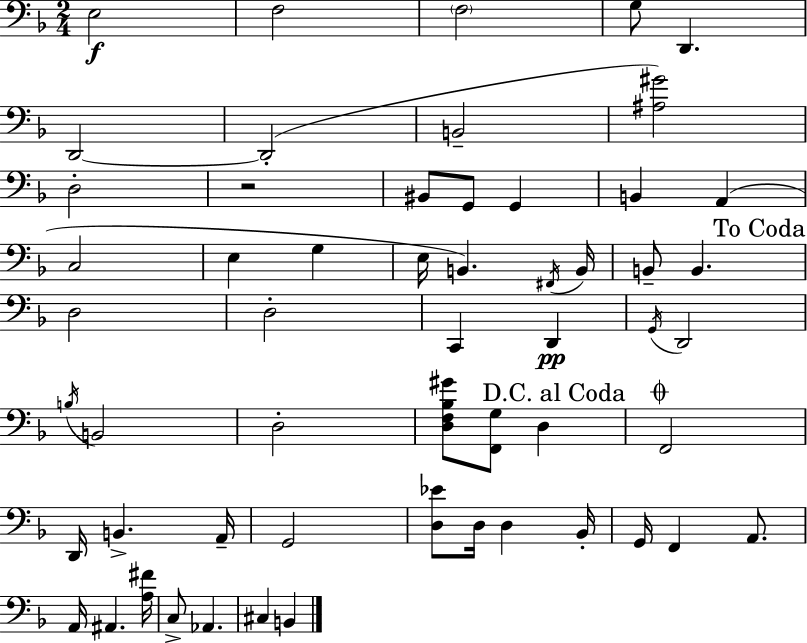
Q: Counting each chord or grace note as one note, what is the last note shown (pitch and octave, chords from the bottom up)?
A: B2